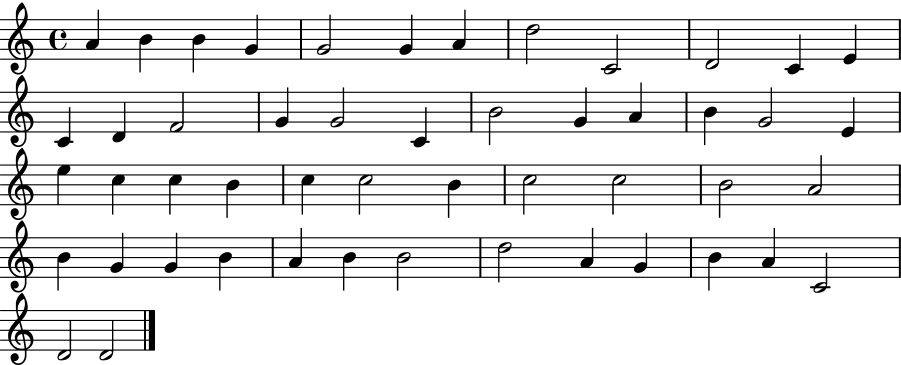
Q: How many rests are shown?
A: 0